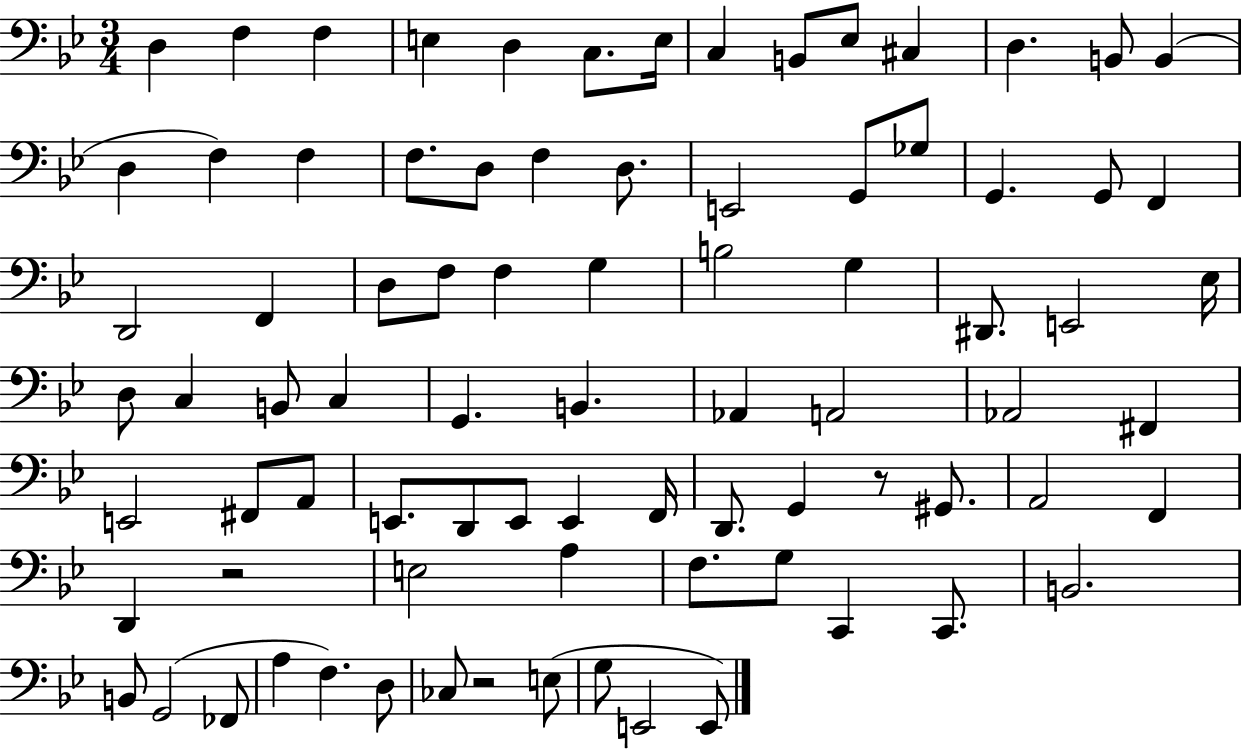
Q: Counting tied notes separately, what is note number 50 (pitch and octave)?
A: F#2